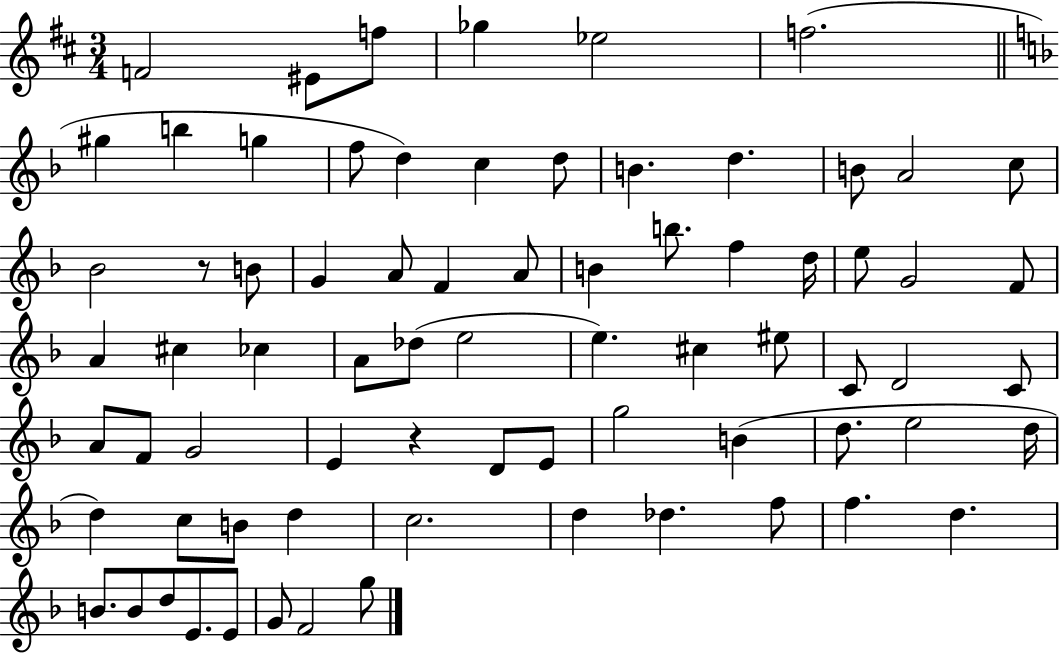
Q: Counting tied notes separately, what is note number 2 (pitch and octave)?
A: E#4